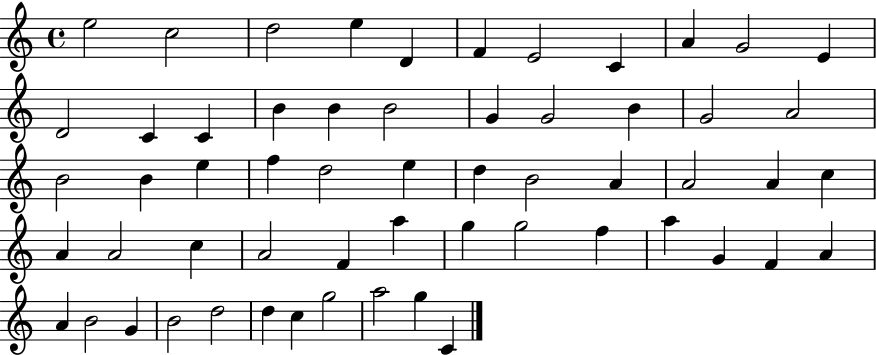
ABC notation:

X:1
T:
M:C
L:1/8
K:C
e4 c4 | d4 e2 D2 | F2 E4 C2 | A2 G4 E2 |
D4 C2 C2 | B2 B2 B4 | G2 G4 B2 | G4 A4 |
B4 B2 e2 | f2 d4 e2 | d2 B4 A2 | A4 A2 c2 |
A2 A4 c2 | A4 F2 a2 | g2 g4 f2 | a2 G2 F2 A2 |
A2 B4 G2 | B4 d4 | d2 c2 g4 | a4 g2 C2 |]